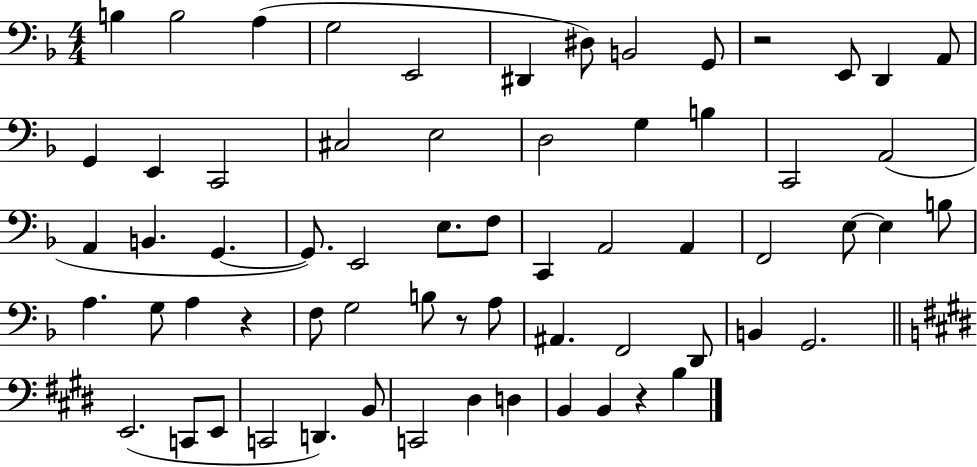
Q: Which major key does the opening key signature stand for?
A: F major